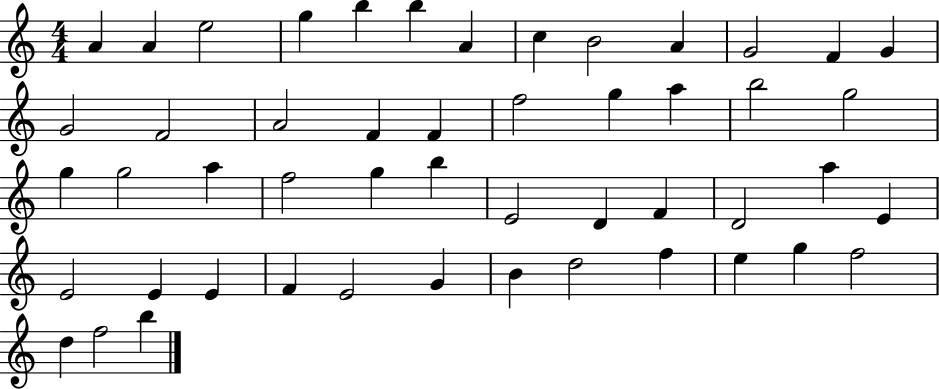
A4/q A4/q E5/h G5/q B5/q B5/q A4/q C5/q B4/h A4/q G4/h F4/q G4/q G4/h F4/h A4/h F4/q F4/q F5/h G5/q A5/q B5/h G5/h G5/q G5/h A5/q F5/h G5/q B5/q E4/h D4/q F4/q D4/h A5/q E4/q E4/h E4/q E4/q F4/q E4/h G4/q B4/q D5/h F5/q E5/q G5/q F5/h D5/q F5/h B5/q